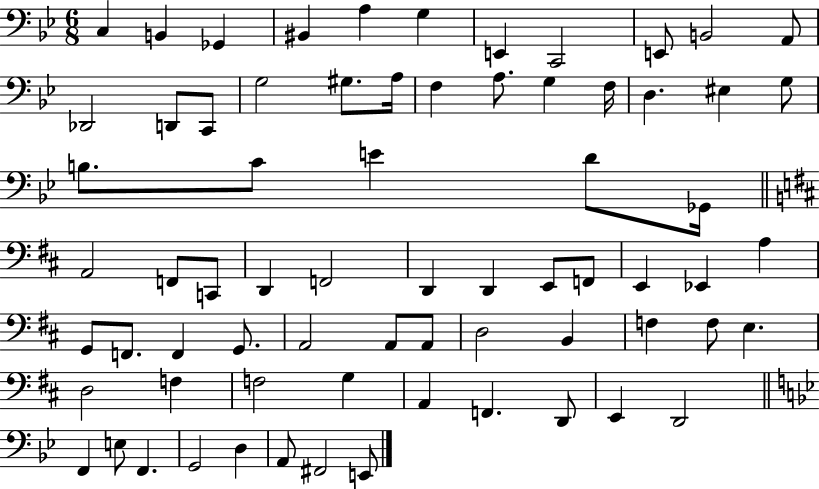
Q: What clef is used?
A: bass